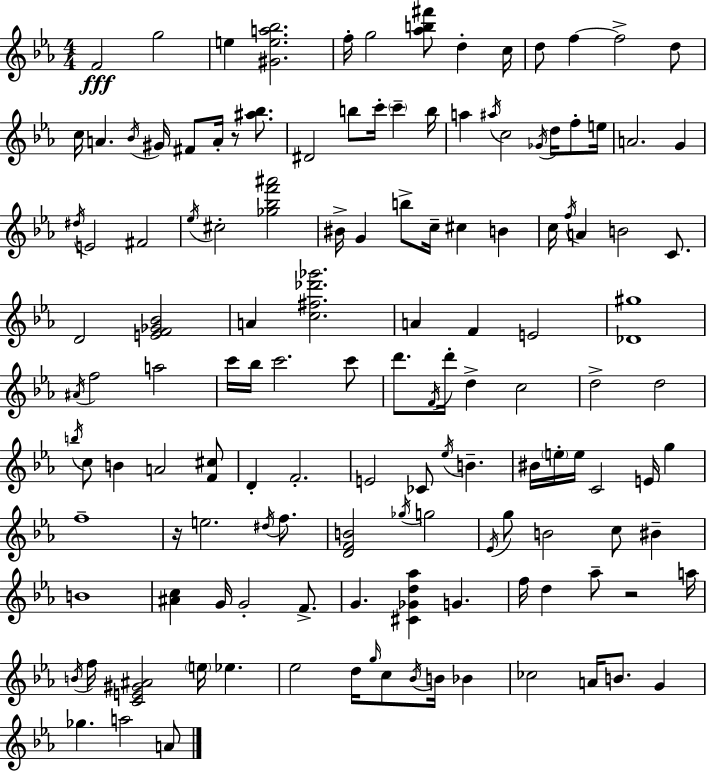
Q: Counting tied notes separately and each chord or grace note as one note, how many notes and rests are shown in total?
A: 136